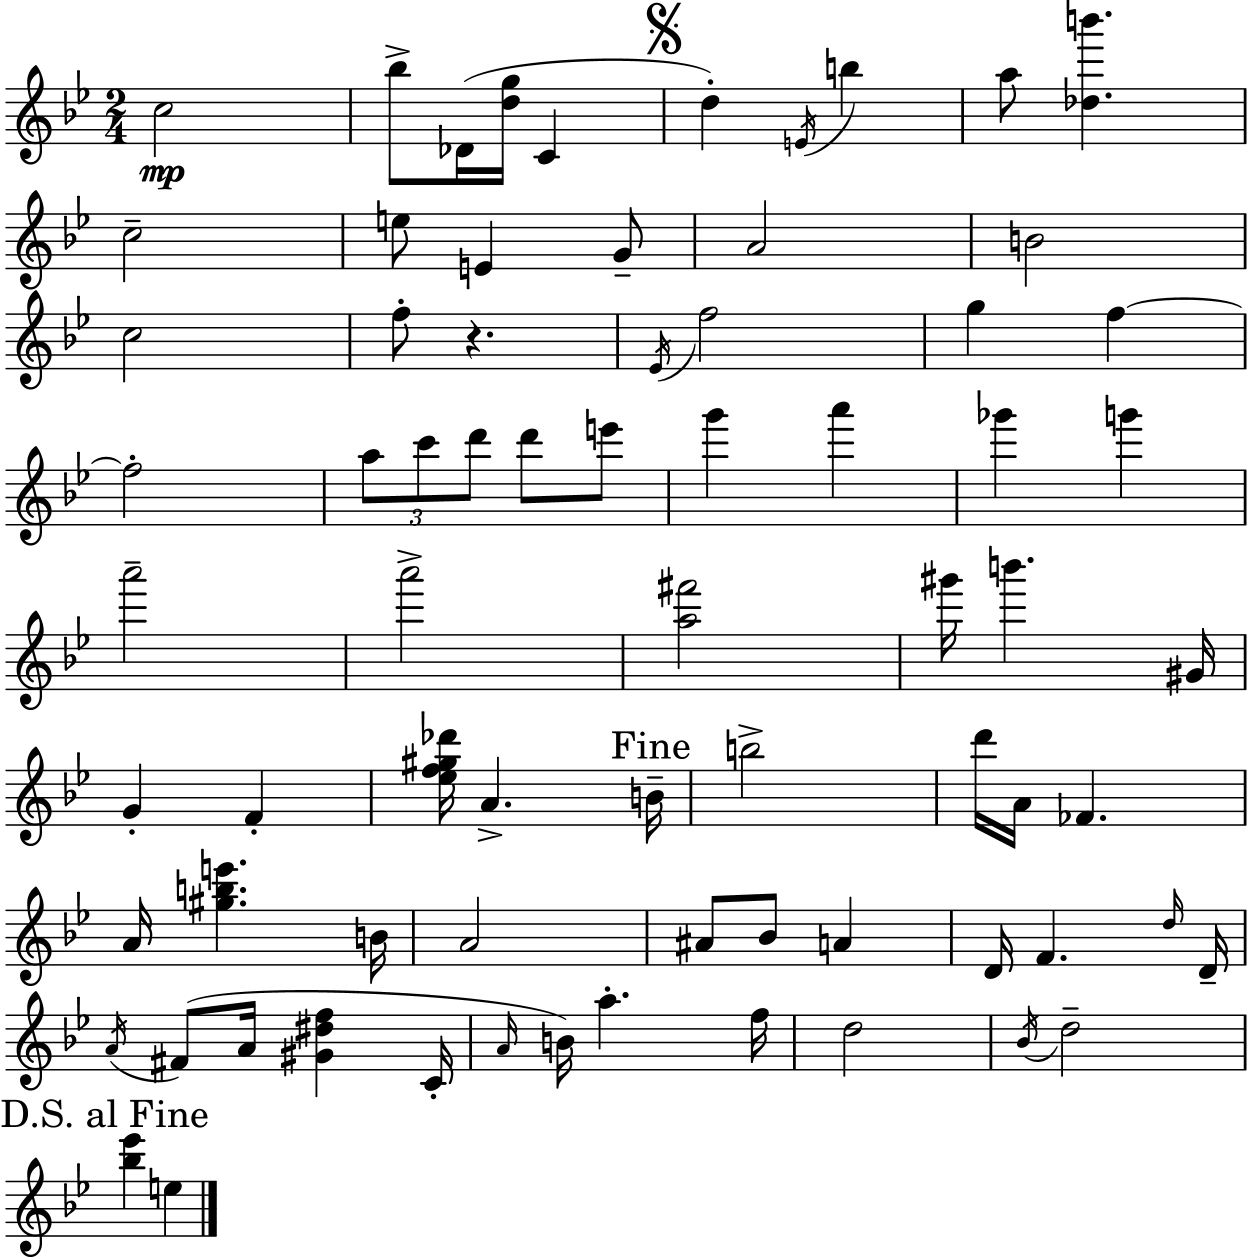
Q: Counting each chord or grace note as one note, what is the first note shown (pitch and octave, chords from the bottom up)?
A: C5